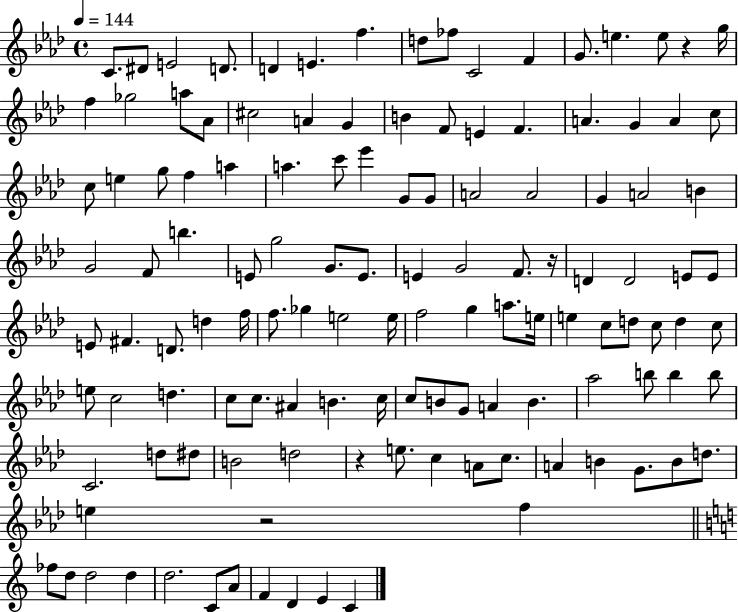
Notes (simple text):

C4/e. D#4/e E4/h D4/e. D4/q E4/q. F5/q. D5/e Fb5/e C4/h F4/q G4/e. E5/q. E5/e R/q G5/s F5/q Gb5/h A5/e Ab4/e C#5/h A4/q G4/q B4/q F4/e E4/q F4/q. A4/q. G4/q A4/q C5/e C5/e E5/q G5/e F5/q A5/q A5/q. C6/e Eb6/q G4/e G4/e A4/h A4/h G4/q A4/h B4/q G4/h F4/e B5/q. E4/e G5/h G4/e. E4/e. E4/q G4/h F4/e. R/s D4/q D4/h E4/e E4/e E4/e F#4/q. D4/e. D5/q F5/s F5/e. Gb5/q E5/h E5/s F5/h G5/q A5/e. E5/s E5/q C5/e D5/e C5/e D5/q C5/e E5/e C5/h D5/q. C5/e C5/e. A#4/q B4/q. C5/s C5/e B4/e G4/e A4/q B4/q. Ab5/h B5/e B5/q B5/e C4/h. D5/e D#5/e B4/h D5/h R/q E5/e. C5/q A4/e C5/e. A4/q B4/q G4/e. B4/e D5/e. E5/q R/h F5/q Fb5/e D5/e D5/h D5/q D5/h. C4/e A4/e F4/q D4/q E4/q C4/q